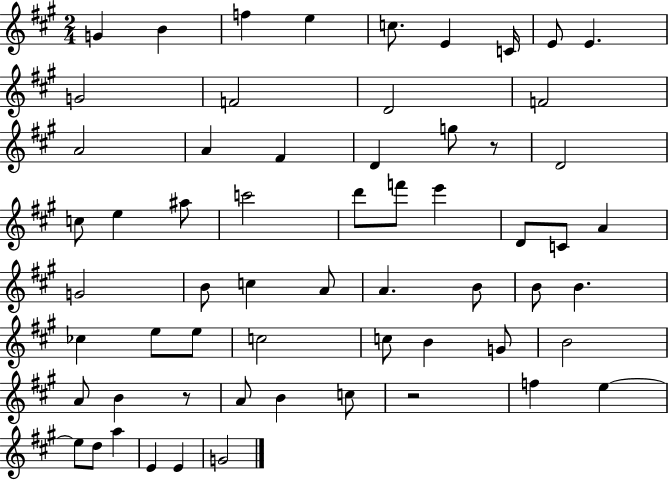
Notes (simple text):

G4/q B4/q F5/q E5/q C5/e. E4/q C4/s E4/e E4/q. G4/h F4/h D4/h F4/h A4/h A4/q F#4/q D4/q G5/e R/e D4/h C5/e E5/q A#5/e C6/h D6/e F6/e E6/q D4/e C4/e A4/q G4/h B4/e C5/q A4/e A4/q. B4/e B4/e B4/q. Cb5/q E5/e E5/e C5/h C5/e B4/q G4/e B4/h A4/e B4/q R/e A4/e B4/q C5/e R/h F5/q E5/q E5/e D5/e A5/q E4/q E4/q G4/h